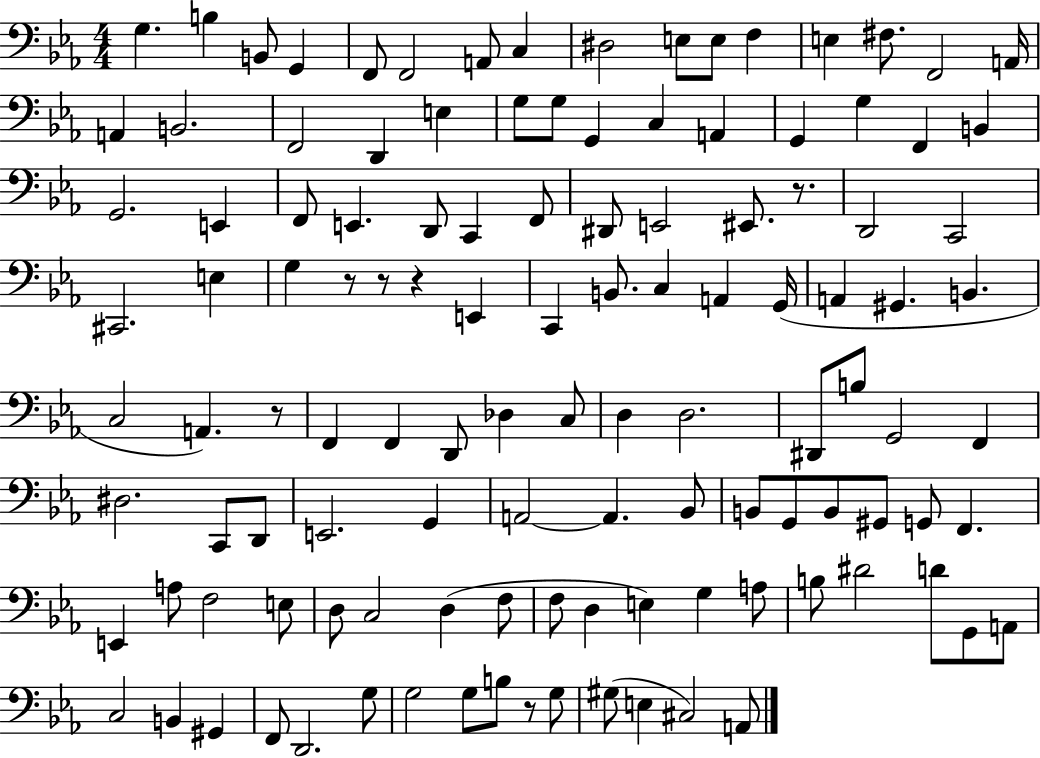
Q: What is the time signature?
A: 4/4